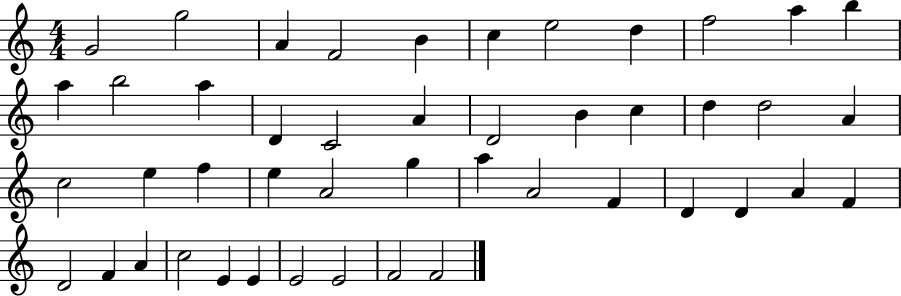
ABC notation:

X:1
T:
M:4/4
L:1/8
K:C
G4 g4 | A2 F4 B2 | c2 e4 d2 | f4 a2 b2 |
a2 b4 a2 | D2 C4 A2 | D4 B2 c2 | d2 d4 A2 |
c4 e2 f2 | e2 A4 g2 | a2 A4 F2 | D2 D2 A2 F2 |
D4 F2 A2 | c4 E2 E2 | E4 E4 | F4 F4 |]